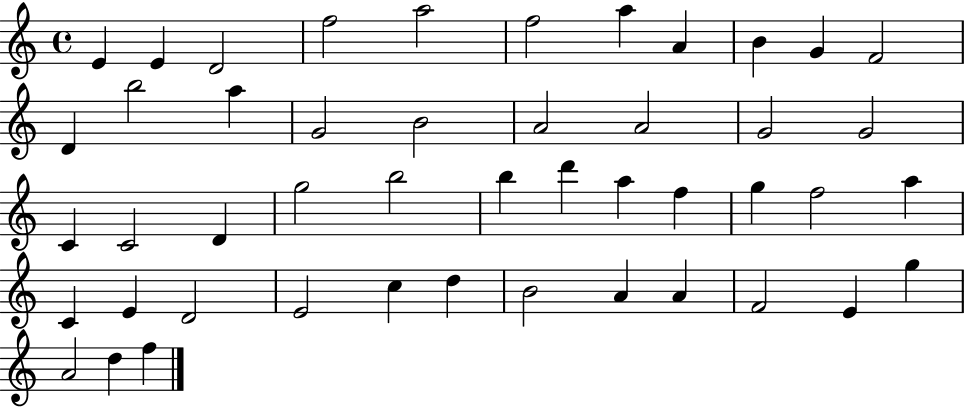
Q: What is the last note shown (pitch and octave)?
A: F5